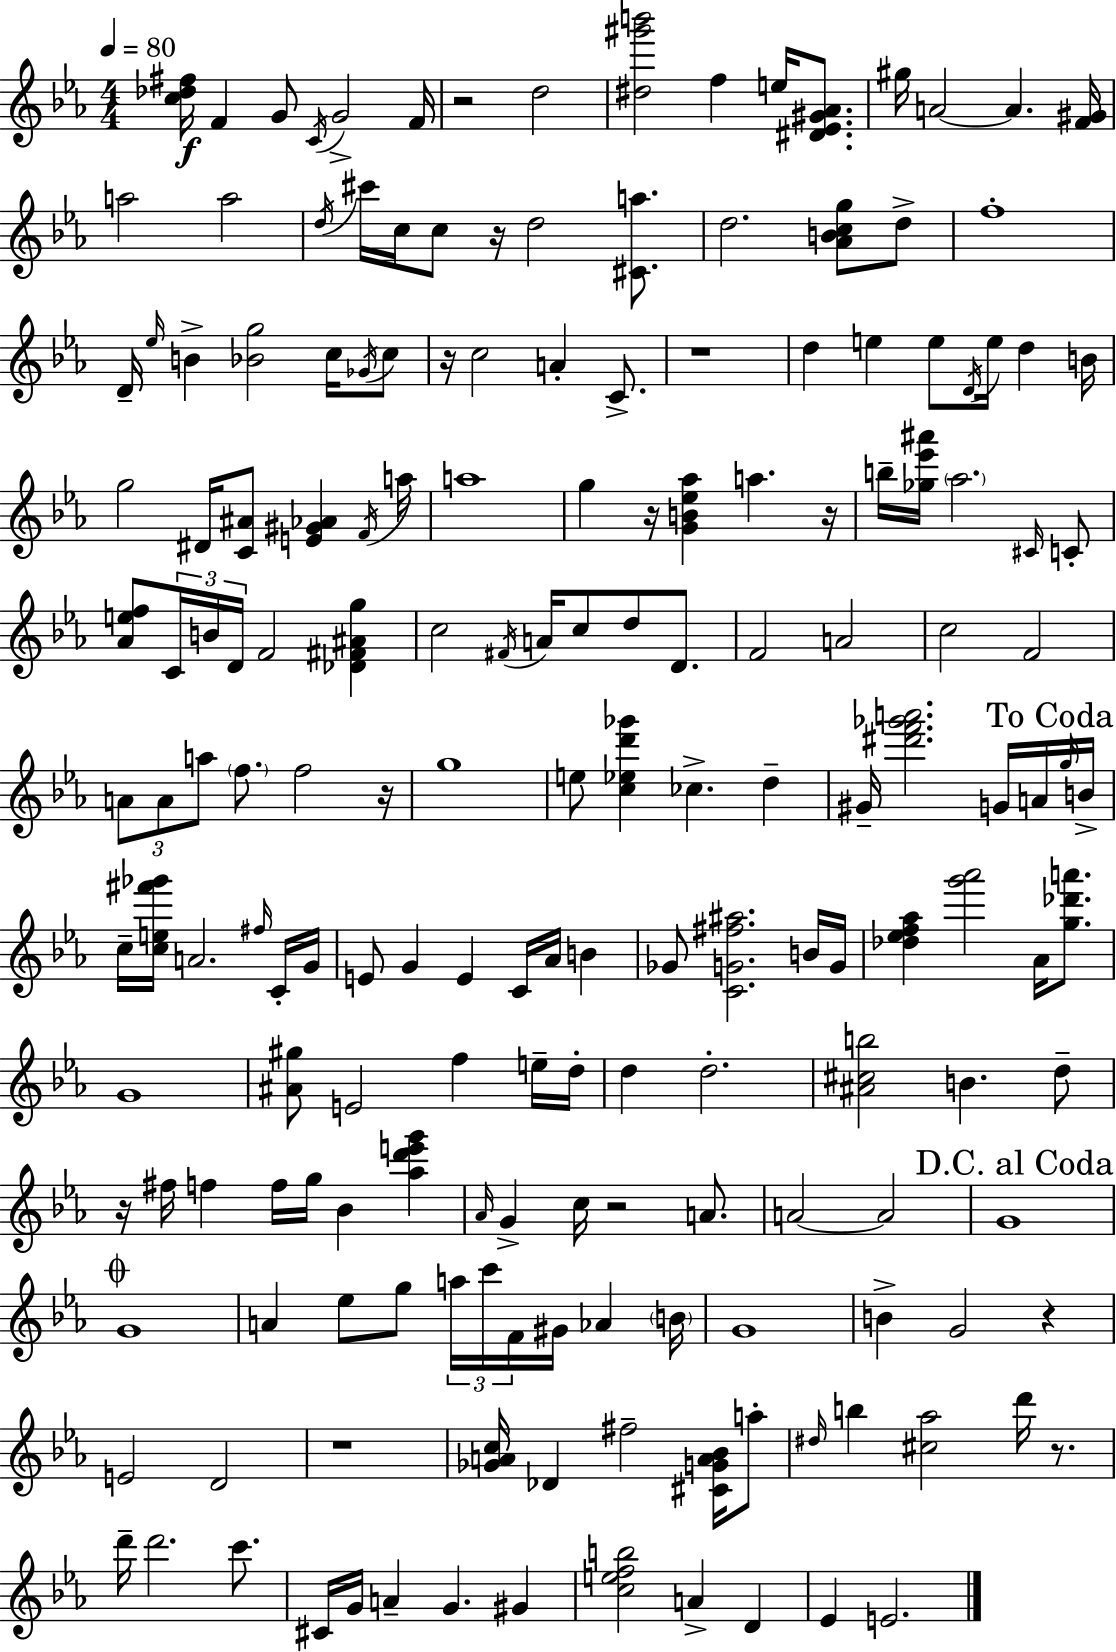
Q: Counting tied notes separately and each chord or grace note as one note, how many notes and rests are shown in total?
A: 184